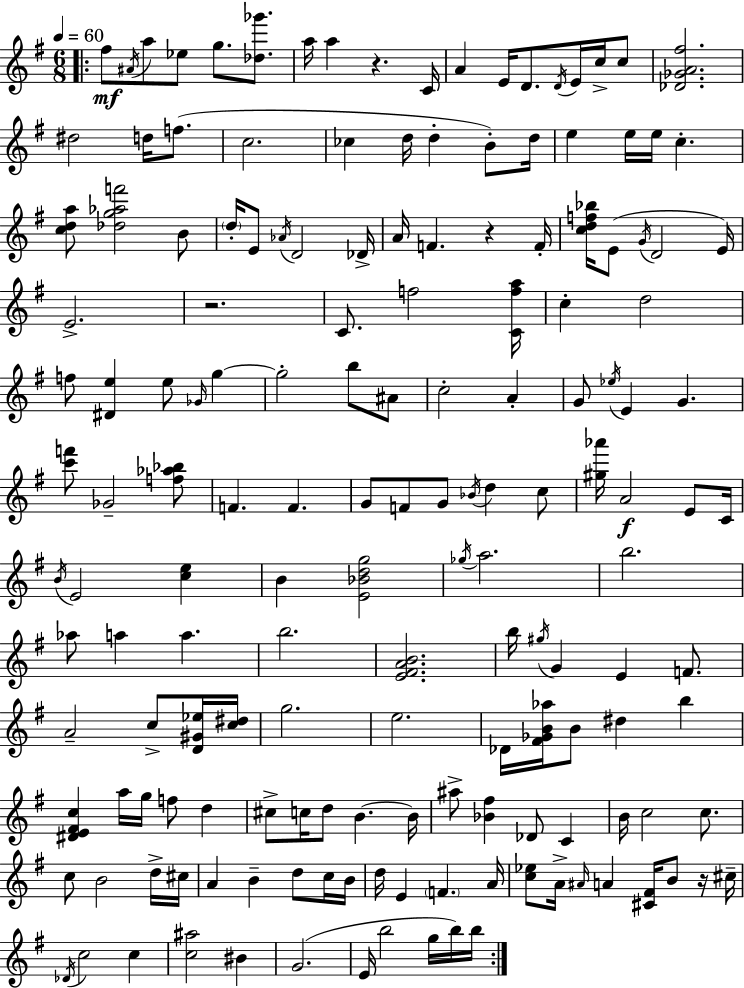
{
  \clef treble
  \numericTimeSignature
  \time 6/8
  \key g \major
  \tempo 4 = 60
  \repeat volta 2 { \bar ".|:" fis''8\mf \acciaccatura { ais'16 } a''8 ees''8 g''8. <des'' ges'''>8. | a''16 a''4 r4. c'16 | a'4 e'16 d'8. \acciaccatura { d'16 } e'16 c''16-> c''8 | <des' ges' a' fis''>2. | \break dis''2 d''16 f''8.( | c''2. | ces''4 d''16 d''4-. b'8-.) d''16 | e''4 e''16 e''16 c''4.-. | \break <c'' d'' a''>8 <des'' g'' aes'' f'''>2 b'8 | \parenthesize d''16-. e'8 \acciaccatura { aes'16 } d'2 des'16-> | a'16 f'4. r4 f'16-. | <c'' d'' f'' bes''>16 e'8( \acciaccatura { g'16 } d'2 e'16) | \break e'2.-> | r2. | c'8. f''2 <c' f'' a''>16 | c''4-. d''2 | \break f''8 <dis' e''>4 e''8 \grace { ges'16 } g''4~ | g''2-. b''8 ais'8 | c''2-. a'4-. | g'8 \acciaccatura { ees''16 } e'4 g'4. | \break <c''' f'''>8 ges'2-- <f'' aes'' bes''>8 | f'4. f'4. | g'8 f'8 g'8 \acciaccatura { bes'16 } d''4 c''8 | <gis'' aes'''>16 a'2\f e'8 c'16 | \break \acciaccatura { b'16 } e'2 <c'' e''>4 | b'4 <e' bes' d'' g''>2 | \acciaccatura { ges''16 } a''2. | b''2. | \break aes''8 a''4 a''4. | b''2. | <e' fis' a' b'>2. | b''16 \acciaccatura { gis''16 } g'4 e'4 f'8. | \break a'2-- c''8-> <d' gis' ees''>16 <c'' dis''>16 | g''2. | e''2. | des'16 <fis' ges' b' aes''>16 b'8 dis''4 b''4 | \break <dis' e' fis' c''>4 a''16 g''16 f''8 d''4 | cis''8-> c''16 d''8 b'4.~ b'16 | ais''8-> <bes' fis''>4 des'8 c'4 | b'16 c''2 c''8. | \break c''8 b'2 d''16-> cis''16 | a'4 b'4-- d''8 c''16 b'16 | d''16 e'4 \parenthesize f'4. a'16 | <c'' ees''>8 a'16-> \grace { ais'16 } a'4 <cis' fis'>16 b'8 r16 cis''16-- | \break \acciaccatura { des'16 } c''2 c''4 | <c'' ais''>2 bis'4 | g'2.( | e'16 b''2 g''16 b''16) b''16 | \break }
}